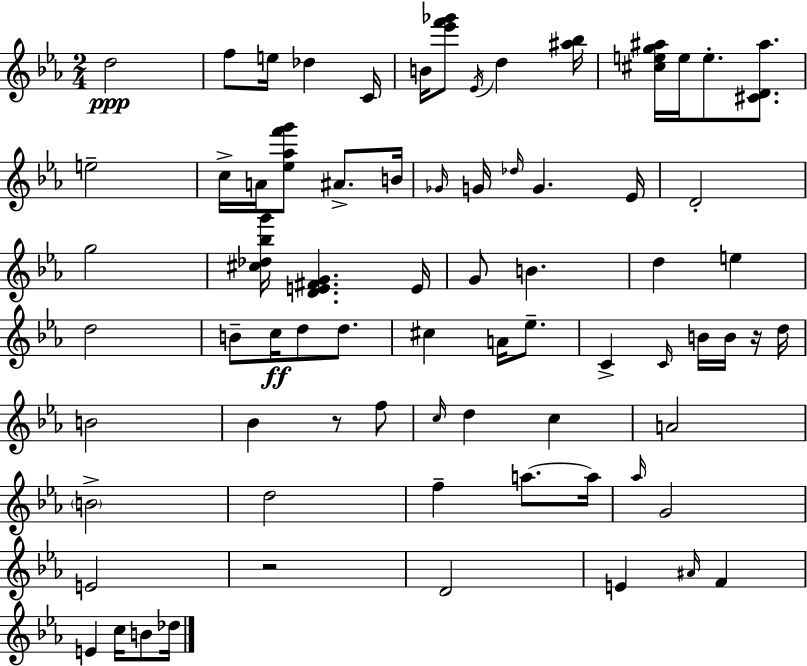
D5/h F5/e E5/s Db5/q C4/s B4/s [Eb6,F6,Gb6]/e {Eb4/s} D5/q [A#5,Bb5]/s [C#5,E5,G5,A#5]/s E5/s E5/e. [C#4,D4,A#5]/e. E5/h C5/s A4/s [Eb5,Ab5,F6,G6]/e A#4/e. B4/s {Gb4/s} G4/s {Db5/s} G4/q. Eb4/s D4/h G5/h [C#5,Db5,Bb5,G6]/s [D4,E4,F#4,G4]/q. E4/s G4/e B4/q. D5/q E5/q D5/h B4/e C5/s D5/e D5/e. C#5/q A4/s Eb5/e. C4/q {C4/s} B4/s B4/s R/s D5/s B4/h Bb4/q R/e F5/e {C5/s} D5/q C5/q A4/h B4/h D5/h F5/q A5/e. A5/s {Ab5/s} G4/h E4/h R/h D4/h E4/q {A#4/s} F4/q E4/q C5/s B4/e Db5/s